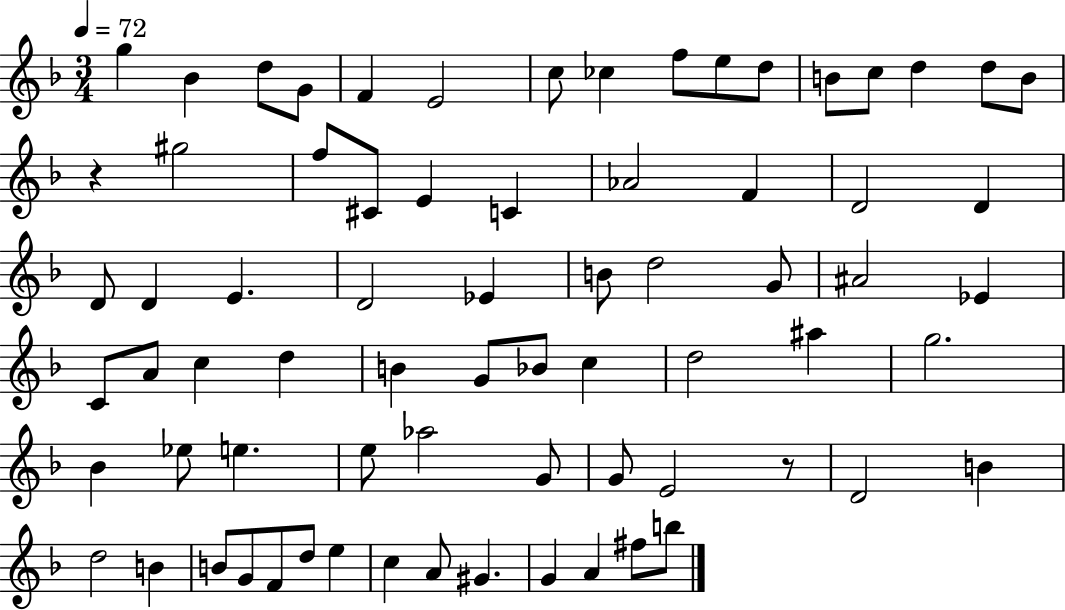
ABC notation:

X:1
T:
M:3/4
L:1/8
Q:1/4=72
K:F
g2 B2 d G | F2 E4 | c _c2 f e d | =B c d2 d =B |
z2 ^g4 | f ^C E2 =C2 | _A4 F2 | D4 D2 |
D D2 E3 | D4 _E2 | =B d4 G | ^A4 _E2 |
C A c2 d2 | =B2 G _B c2 | d4 ^a2 | g6 |
B2 _e =e3 | e _a4 G | G E4 z | D4 =B2 |
d4 =B2 | =B G F d e2 | c2 A ^G3 | G2 A2 ^f =b |]